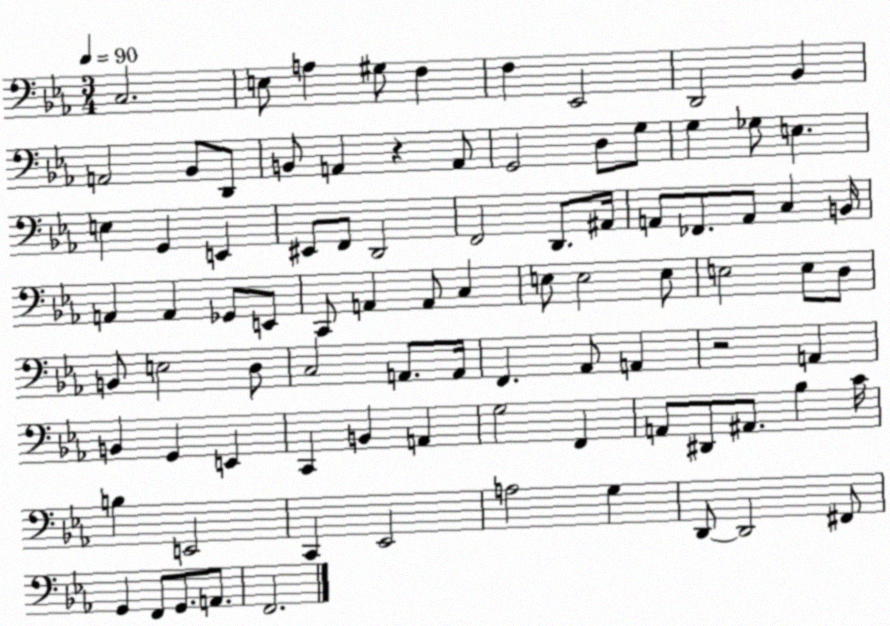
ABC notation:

X:1
T:
M:3/4
L:1/8
Q:1/4=90
K:Eb clef=bass
C,6 | =E, =A,2 ^G, F,2 | F,2 E,,4 | D,,4 B,,2 |
=A,,4 B,, D,, | =B,, =A,,2 z2 =A,, | G,,4 D, G, | G,2 _G, =E,3 |
=E,2 G,,2 =E,,2 | ^E,, F,, D,,4 | F,,4 D,,3/2 ^A,,/2 | =A,, _F,,3/2 =A,, C,2 =B,,/2 |
=A,,2 =A,,2 _G,, =E,, | C,, =A,,2 =A,, C,2 | =E, =E,4 =E, | =E,4 =E, D, |
=B,, =E,4 D, | C,4 =A,,3/2 =A,,/2 | F,,3 A,, =A,,2 | z4 =A,,2 |
=B,,2 G,,2 =E,,2 | C,,2 =B,,2 =A,,2 | G,4 F,,2 | =A,, ^D,, ^A,,3/2 B,2 C/2 |
=B,2 =E,,4 | C,,2 E,,4 | =A,4 G,2 | D,,- D,,4 ^F,, |
G,,2 F,, G,,3/2 =A,,3/2 | F,,6 |]